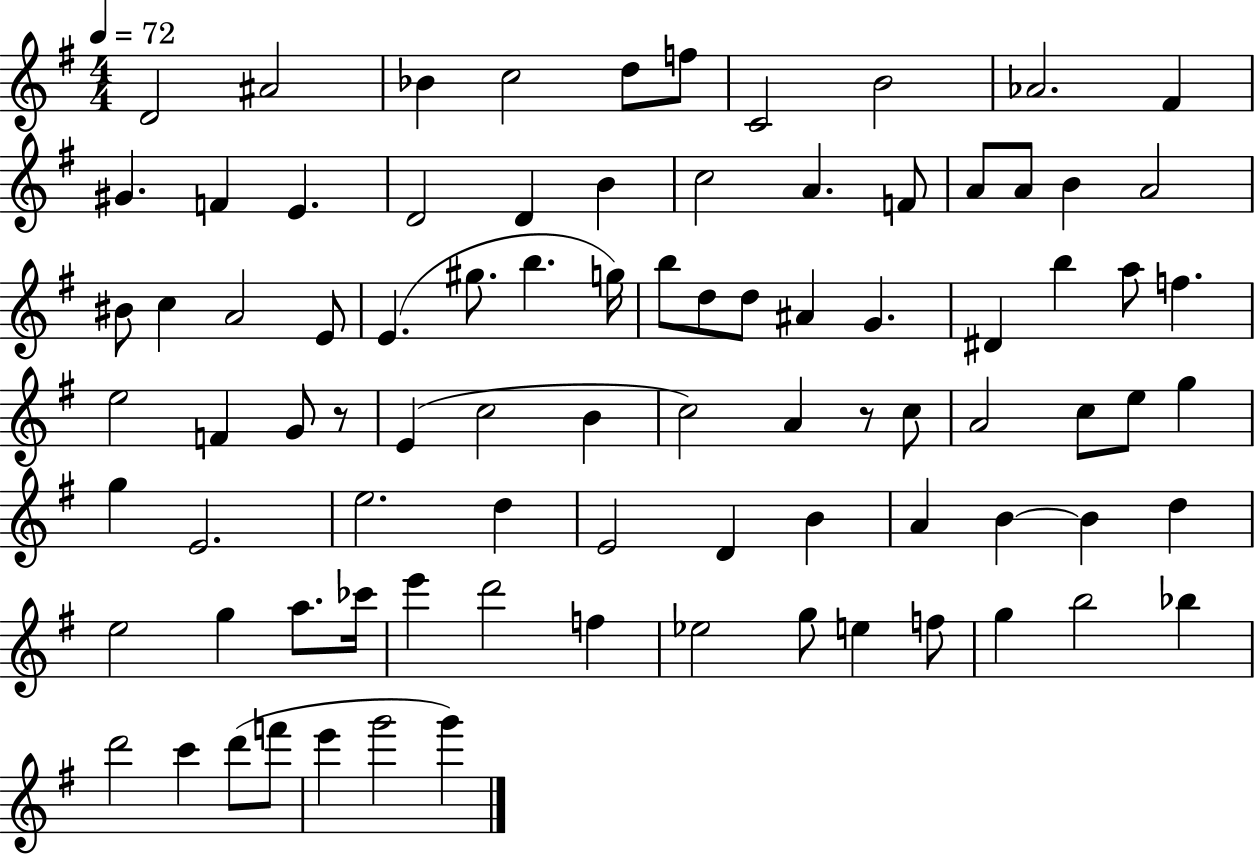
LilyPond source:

{
  \clef treble
  \numericTimeSignature
  \time 4/4
  \key g \major
  \tempo 4 = 72
  d'2 ais'2 | bes'4 c''2 d''8 f''8 | c'2 b'2 | aes'2. fis'4 | \break gis'4. f'4 e'4. | d'2 d'4 b'4 | c''2 a'4. f'8 | a'8 a'8 b'4 a'2 | \break bis'8 c''4 a'2 e'8 | e'4.( gis''8. b''4. g''16) | b''8 d''8 d''8 ais'4 g'4. | dis'4 b''4 a''8 f''4. | \break e''2 f'4 g'8 r8 | e'4( c''2 b'4 | c''2) a'4 r8 c''8 | a'2 c''8 e''8 g''4 | \break g''4 e'2. | e''2. d''4 | e'2 d'4 b'4 | a'4 b'4~ b'4 d''4 | \break e''2 g''4 a''8. ces'''16 | e'''4 d'''2 f''4 | ees''2 g''8 e''4 f''8 | g''4 b''2 bes''4 | \break d'''2 c'''4 d'''8( f'''8 | e'''4 g'''2 g'''4) | \bar "|."
}